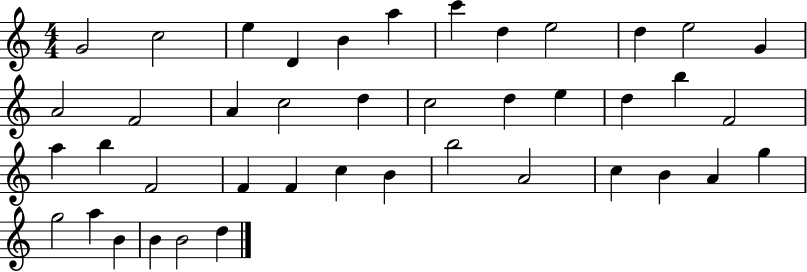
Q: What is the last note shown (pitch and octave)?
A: D5